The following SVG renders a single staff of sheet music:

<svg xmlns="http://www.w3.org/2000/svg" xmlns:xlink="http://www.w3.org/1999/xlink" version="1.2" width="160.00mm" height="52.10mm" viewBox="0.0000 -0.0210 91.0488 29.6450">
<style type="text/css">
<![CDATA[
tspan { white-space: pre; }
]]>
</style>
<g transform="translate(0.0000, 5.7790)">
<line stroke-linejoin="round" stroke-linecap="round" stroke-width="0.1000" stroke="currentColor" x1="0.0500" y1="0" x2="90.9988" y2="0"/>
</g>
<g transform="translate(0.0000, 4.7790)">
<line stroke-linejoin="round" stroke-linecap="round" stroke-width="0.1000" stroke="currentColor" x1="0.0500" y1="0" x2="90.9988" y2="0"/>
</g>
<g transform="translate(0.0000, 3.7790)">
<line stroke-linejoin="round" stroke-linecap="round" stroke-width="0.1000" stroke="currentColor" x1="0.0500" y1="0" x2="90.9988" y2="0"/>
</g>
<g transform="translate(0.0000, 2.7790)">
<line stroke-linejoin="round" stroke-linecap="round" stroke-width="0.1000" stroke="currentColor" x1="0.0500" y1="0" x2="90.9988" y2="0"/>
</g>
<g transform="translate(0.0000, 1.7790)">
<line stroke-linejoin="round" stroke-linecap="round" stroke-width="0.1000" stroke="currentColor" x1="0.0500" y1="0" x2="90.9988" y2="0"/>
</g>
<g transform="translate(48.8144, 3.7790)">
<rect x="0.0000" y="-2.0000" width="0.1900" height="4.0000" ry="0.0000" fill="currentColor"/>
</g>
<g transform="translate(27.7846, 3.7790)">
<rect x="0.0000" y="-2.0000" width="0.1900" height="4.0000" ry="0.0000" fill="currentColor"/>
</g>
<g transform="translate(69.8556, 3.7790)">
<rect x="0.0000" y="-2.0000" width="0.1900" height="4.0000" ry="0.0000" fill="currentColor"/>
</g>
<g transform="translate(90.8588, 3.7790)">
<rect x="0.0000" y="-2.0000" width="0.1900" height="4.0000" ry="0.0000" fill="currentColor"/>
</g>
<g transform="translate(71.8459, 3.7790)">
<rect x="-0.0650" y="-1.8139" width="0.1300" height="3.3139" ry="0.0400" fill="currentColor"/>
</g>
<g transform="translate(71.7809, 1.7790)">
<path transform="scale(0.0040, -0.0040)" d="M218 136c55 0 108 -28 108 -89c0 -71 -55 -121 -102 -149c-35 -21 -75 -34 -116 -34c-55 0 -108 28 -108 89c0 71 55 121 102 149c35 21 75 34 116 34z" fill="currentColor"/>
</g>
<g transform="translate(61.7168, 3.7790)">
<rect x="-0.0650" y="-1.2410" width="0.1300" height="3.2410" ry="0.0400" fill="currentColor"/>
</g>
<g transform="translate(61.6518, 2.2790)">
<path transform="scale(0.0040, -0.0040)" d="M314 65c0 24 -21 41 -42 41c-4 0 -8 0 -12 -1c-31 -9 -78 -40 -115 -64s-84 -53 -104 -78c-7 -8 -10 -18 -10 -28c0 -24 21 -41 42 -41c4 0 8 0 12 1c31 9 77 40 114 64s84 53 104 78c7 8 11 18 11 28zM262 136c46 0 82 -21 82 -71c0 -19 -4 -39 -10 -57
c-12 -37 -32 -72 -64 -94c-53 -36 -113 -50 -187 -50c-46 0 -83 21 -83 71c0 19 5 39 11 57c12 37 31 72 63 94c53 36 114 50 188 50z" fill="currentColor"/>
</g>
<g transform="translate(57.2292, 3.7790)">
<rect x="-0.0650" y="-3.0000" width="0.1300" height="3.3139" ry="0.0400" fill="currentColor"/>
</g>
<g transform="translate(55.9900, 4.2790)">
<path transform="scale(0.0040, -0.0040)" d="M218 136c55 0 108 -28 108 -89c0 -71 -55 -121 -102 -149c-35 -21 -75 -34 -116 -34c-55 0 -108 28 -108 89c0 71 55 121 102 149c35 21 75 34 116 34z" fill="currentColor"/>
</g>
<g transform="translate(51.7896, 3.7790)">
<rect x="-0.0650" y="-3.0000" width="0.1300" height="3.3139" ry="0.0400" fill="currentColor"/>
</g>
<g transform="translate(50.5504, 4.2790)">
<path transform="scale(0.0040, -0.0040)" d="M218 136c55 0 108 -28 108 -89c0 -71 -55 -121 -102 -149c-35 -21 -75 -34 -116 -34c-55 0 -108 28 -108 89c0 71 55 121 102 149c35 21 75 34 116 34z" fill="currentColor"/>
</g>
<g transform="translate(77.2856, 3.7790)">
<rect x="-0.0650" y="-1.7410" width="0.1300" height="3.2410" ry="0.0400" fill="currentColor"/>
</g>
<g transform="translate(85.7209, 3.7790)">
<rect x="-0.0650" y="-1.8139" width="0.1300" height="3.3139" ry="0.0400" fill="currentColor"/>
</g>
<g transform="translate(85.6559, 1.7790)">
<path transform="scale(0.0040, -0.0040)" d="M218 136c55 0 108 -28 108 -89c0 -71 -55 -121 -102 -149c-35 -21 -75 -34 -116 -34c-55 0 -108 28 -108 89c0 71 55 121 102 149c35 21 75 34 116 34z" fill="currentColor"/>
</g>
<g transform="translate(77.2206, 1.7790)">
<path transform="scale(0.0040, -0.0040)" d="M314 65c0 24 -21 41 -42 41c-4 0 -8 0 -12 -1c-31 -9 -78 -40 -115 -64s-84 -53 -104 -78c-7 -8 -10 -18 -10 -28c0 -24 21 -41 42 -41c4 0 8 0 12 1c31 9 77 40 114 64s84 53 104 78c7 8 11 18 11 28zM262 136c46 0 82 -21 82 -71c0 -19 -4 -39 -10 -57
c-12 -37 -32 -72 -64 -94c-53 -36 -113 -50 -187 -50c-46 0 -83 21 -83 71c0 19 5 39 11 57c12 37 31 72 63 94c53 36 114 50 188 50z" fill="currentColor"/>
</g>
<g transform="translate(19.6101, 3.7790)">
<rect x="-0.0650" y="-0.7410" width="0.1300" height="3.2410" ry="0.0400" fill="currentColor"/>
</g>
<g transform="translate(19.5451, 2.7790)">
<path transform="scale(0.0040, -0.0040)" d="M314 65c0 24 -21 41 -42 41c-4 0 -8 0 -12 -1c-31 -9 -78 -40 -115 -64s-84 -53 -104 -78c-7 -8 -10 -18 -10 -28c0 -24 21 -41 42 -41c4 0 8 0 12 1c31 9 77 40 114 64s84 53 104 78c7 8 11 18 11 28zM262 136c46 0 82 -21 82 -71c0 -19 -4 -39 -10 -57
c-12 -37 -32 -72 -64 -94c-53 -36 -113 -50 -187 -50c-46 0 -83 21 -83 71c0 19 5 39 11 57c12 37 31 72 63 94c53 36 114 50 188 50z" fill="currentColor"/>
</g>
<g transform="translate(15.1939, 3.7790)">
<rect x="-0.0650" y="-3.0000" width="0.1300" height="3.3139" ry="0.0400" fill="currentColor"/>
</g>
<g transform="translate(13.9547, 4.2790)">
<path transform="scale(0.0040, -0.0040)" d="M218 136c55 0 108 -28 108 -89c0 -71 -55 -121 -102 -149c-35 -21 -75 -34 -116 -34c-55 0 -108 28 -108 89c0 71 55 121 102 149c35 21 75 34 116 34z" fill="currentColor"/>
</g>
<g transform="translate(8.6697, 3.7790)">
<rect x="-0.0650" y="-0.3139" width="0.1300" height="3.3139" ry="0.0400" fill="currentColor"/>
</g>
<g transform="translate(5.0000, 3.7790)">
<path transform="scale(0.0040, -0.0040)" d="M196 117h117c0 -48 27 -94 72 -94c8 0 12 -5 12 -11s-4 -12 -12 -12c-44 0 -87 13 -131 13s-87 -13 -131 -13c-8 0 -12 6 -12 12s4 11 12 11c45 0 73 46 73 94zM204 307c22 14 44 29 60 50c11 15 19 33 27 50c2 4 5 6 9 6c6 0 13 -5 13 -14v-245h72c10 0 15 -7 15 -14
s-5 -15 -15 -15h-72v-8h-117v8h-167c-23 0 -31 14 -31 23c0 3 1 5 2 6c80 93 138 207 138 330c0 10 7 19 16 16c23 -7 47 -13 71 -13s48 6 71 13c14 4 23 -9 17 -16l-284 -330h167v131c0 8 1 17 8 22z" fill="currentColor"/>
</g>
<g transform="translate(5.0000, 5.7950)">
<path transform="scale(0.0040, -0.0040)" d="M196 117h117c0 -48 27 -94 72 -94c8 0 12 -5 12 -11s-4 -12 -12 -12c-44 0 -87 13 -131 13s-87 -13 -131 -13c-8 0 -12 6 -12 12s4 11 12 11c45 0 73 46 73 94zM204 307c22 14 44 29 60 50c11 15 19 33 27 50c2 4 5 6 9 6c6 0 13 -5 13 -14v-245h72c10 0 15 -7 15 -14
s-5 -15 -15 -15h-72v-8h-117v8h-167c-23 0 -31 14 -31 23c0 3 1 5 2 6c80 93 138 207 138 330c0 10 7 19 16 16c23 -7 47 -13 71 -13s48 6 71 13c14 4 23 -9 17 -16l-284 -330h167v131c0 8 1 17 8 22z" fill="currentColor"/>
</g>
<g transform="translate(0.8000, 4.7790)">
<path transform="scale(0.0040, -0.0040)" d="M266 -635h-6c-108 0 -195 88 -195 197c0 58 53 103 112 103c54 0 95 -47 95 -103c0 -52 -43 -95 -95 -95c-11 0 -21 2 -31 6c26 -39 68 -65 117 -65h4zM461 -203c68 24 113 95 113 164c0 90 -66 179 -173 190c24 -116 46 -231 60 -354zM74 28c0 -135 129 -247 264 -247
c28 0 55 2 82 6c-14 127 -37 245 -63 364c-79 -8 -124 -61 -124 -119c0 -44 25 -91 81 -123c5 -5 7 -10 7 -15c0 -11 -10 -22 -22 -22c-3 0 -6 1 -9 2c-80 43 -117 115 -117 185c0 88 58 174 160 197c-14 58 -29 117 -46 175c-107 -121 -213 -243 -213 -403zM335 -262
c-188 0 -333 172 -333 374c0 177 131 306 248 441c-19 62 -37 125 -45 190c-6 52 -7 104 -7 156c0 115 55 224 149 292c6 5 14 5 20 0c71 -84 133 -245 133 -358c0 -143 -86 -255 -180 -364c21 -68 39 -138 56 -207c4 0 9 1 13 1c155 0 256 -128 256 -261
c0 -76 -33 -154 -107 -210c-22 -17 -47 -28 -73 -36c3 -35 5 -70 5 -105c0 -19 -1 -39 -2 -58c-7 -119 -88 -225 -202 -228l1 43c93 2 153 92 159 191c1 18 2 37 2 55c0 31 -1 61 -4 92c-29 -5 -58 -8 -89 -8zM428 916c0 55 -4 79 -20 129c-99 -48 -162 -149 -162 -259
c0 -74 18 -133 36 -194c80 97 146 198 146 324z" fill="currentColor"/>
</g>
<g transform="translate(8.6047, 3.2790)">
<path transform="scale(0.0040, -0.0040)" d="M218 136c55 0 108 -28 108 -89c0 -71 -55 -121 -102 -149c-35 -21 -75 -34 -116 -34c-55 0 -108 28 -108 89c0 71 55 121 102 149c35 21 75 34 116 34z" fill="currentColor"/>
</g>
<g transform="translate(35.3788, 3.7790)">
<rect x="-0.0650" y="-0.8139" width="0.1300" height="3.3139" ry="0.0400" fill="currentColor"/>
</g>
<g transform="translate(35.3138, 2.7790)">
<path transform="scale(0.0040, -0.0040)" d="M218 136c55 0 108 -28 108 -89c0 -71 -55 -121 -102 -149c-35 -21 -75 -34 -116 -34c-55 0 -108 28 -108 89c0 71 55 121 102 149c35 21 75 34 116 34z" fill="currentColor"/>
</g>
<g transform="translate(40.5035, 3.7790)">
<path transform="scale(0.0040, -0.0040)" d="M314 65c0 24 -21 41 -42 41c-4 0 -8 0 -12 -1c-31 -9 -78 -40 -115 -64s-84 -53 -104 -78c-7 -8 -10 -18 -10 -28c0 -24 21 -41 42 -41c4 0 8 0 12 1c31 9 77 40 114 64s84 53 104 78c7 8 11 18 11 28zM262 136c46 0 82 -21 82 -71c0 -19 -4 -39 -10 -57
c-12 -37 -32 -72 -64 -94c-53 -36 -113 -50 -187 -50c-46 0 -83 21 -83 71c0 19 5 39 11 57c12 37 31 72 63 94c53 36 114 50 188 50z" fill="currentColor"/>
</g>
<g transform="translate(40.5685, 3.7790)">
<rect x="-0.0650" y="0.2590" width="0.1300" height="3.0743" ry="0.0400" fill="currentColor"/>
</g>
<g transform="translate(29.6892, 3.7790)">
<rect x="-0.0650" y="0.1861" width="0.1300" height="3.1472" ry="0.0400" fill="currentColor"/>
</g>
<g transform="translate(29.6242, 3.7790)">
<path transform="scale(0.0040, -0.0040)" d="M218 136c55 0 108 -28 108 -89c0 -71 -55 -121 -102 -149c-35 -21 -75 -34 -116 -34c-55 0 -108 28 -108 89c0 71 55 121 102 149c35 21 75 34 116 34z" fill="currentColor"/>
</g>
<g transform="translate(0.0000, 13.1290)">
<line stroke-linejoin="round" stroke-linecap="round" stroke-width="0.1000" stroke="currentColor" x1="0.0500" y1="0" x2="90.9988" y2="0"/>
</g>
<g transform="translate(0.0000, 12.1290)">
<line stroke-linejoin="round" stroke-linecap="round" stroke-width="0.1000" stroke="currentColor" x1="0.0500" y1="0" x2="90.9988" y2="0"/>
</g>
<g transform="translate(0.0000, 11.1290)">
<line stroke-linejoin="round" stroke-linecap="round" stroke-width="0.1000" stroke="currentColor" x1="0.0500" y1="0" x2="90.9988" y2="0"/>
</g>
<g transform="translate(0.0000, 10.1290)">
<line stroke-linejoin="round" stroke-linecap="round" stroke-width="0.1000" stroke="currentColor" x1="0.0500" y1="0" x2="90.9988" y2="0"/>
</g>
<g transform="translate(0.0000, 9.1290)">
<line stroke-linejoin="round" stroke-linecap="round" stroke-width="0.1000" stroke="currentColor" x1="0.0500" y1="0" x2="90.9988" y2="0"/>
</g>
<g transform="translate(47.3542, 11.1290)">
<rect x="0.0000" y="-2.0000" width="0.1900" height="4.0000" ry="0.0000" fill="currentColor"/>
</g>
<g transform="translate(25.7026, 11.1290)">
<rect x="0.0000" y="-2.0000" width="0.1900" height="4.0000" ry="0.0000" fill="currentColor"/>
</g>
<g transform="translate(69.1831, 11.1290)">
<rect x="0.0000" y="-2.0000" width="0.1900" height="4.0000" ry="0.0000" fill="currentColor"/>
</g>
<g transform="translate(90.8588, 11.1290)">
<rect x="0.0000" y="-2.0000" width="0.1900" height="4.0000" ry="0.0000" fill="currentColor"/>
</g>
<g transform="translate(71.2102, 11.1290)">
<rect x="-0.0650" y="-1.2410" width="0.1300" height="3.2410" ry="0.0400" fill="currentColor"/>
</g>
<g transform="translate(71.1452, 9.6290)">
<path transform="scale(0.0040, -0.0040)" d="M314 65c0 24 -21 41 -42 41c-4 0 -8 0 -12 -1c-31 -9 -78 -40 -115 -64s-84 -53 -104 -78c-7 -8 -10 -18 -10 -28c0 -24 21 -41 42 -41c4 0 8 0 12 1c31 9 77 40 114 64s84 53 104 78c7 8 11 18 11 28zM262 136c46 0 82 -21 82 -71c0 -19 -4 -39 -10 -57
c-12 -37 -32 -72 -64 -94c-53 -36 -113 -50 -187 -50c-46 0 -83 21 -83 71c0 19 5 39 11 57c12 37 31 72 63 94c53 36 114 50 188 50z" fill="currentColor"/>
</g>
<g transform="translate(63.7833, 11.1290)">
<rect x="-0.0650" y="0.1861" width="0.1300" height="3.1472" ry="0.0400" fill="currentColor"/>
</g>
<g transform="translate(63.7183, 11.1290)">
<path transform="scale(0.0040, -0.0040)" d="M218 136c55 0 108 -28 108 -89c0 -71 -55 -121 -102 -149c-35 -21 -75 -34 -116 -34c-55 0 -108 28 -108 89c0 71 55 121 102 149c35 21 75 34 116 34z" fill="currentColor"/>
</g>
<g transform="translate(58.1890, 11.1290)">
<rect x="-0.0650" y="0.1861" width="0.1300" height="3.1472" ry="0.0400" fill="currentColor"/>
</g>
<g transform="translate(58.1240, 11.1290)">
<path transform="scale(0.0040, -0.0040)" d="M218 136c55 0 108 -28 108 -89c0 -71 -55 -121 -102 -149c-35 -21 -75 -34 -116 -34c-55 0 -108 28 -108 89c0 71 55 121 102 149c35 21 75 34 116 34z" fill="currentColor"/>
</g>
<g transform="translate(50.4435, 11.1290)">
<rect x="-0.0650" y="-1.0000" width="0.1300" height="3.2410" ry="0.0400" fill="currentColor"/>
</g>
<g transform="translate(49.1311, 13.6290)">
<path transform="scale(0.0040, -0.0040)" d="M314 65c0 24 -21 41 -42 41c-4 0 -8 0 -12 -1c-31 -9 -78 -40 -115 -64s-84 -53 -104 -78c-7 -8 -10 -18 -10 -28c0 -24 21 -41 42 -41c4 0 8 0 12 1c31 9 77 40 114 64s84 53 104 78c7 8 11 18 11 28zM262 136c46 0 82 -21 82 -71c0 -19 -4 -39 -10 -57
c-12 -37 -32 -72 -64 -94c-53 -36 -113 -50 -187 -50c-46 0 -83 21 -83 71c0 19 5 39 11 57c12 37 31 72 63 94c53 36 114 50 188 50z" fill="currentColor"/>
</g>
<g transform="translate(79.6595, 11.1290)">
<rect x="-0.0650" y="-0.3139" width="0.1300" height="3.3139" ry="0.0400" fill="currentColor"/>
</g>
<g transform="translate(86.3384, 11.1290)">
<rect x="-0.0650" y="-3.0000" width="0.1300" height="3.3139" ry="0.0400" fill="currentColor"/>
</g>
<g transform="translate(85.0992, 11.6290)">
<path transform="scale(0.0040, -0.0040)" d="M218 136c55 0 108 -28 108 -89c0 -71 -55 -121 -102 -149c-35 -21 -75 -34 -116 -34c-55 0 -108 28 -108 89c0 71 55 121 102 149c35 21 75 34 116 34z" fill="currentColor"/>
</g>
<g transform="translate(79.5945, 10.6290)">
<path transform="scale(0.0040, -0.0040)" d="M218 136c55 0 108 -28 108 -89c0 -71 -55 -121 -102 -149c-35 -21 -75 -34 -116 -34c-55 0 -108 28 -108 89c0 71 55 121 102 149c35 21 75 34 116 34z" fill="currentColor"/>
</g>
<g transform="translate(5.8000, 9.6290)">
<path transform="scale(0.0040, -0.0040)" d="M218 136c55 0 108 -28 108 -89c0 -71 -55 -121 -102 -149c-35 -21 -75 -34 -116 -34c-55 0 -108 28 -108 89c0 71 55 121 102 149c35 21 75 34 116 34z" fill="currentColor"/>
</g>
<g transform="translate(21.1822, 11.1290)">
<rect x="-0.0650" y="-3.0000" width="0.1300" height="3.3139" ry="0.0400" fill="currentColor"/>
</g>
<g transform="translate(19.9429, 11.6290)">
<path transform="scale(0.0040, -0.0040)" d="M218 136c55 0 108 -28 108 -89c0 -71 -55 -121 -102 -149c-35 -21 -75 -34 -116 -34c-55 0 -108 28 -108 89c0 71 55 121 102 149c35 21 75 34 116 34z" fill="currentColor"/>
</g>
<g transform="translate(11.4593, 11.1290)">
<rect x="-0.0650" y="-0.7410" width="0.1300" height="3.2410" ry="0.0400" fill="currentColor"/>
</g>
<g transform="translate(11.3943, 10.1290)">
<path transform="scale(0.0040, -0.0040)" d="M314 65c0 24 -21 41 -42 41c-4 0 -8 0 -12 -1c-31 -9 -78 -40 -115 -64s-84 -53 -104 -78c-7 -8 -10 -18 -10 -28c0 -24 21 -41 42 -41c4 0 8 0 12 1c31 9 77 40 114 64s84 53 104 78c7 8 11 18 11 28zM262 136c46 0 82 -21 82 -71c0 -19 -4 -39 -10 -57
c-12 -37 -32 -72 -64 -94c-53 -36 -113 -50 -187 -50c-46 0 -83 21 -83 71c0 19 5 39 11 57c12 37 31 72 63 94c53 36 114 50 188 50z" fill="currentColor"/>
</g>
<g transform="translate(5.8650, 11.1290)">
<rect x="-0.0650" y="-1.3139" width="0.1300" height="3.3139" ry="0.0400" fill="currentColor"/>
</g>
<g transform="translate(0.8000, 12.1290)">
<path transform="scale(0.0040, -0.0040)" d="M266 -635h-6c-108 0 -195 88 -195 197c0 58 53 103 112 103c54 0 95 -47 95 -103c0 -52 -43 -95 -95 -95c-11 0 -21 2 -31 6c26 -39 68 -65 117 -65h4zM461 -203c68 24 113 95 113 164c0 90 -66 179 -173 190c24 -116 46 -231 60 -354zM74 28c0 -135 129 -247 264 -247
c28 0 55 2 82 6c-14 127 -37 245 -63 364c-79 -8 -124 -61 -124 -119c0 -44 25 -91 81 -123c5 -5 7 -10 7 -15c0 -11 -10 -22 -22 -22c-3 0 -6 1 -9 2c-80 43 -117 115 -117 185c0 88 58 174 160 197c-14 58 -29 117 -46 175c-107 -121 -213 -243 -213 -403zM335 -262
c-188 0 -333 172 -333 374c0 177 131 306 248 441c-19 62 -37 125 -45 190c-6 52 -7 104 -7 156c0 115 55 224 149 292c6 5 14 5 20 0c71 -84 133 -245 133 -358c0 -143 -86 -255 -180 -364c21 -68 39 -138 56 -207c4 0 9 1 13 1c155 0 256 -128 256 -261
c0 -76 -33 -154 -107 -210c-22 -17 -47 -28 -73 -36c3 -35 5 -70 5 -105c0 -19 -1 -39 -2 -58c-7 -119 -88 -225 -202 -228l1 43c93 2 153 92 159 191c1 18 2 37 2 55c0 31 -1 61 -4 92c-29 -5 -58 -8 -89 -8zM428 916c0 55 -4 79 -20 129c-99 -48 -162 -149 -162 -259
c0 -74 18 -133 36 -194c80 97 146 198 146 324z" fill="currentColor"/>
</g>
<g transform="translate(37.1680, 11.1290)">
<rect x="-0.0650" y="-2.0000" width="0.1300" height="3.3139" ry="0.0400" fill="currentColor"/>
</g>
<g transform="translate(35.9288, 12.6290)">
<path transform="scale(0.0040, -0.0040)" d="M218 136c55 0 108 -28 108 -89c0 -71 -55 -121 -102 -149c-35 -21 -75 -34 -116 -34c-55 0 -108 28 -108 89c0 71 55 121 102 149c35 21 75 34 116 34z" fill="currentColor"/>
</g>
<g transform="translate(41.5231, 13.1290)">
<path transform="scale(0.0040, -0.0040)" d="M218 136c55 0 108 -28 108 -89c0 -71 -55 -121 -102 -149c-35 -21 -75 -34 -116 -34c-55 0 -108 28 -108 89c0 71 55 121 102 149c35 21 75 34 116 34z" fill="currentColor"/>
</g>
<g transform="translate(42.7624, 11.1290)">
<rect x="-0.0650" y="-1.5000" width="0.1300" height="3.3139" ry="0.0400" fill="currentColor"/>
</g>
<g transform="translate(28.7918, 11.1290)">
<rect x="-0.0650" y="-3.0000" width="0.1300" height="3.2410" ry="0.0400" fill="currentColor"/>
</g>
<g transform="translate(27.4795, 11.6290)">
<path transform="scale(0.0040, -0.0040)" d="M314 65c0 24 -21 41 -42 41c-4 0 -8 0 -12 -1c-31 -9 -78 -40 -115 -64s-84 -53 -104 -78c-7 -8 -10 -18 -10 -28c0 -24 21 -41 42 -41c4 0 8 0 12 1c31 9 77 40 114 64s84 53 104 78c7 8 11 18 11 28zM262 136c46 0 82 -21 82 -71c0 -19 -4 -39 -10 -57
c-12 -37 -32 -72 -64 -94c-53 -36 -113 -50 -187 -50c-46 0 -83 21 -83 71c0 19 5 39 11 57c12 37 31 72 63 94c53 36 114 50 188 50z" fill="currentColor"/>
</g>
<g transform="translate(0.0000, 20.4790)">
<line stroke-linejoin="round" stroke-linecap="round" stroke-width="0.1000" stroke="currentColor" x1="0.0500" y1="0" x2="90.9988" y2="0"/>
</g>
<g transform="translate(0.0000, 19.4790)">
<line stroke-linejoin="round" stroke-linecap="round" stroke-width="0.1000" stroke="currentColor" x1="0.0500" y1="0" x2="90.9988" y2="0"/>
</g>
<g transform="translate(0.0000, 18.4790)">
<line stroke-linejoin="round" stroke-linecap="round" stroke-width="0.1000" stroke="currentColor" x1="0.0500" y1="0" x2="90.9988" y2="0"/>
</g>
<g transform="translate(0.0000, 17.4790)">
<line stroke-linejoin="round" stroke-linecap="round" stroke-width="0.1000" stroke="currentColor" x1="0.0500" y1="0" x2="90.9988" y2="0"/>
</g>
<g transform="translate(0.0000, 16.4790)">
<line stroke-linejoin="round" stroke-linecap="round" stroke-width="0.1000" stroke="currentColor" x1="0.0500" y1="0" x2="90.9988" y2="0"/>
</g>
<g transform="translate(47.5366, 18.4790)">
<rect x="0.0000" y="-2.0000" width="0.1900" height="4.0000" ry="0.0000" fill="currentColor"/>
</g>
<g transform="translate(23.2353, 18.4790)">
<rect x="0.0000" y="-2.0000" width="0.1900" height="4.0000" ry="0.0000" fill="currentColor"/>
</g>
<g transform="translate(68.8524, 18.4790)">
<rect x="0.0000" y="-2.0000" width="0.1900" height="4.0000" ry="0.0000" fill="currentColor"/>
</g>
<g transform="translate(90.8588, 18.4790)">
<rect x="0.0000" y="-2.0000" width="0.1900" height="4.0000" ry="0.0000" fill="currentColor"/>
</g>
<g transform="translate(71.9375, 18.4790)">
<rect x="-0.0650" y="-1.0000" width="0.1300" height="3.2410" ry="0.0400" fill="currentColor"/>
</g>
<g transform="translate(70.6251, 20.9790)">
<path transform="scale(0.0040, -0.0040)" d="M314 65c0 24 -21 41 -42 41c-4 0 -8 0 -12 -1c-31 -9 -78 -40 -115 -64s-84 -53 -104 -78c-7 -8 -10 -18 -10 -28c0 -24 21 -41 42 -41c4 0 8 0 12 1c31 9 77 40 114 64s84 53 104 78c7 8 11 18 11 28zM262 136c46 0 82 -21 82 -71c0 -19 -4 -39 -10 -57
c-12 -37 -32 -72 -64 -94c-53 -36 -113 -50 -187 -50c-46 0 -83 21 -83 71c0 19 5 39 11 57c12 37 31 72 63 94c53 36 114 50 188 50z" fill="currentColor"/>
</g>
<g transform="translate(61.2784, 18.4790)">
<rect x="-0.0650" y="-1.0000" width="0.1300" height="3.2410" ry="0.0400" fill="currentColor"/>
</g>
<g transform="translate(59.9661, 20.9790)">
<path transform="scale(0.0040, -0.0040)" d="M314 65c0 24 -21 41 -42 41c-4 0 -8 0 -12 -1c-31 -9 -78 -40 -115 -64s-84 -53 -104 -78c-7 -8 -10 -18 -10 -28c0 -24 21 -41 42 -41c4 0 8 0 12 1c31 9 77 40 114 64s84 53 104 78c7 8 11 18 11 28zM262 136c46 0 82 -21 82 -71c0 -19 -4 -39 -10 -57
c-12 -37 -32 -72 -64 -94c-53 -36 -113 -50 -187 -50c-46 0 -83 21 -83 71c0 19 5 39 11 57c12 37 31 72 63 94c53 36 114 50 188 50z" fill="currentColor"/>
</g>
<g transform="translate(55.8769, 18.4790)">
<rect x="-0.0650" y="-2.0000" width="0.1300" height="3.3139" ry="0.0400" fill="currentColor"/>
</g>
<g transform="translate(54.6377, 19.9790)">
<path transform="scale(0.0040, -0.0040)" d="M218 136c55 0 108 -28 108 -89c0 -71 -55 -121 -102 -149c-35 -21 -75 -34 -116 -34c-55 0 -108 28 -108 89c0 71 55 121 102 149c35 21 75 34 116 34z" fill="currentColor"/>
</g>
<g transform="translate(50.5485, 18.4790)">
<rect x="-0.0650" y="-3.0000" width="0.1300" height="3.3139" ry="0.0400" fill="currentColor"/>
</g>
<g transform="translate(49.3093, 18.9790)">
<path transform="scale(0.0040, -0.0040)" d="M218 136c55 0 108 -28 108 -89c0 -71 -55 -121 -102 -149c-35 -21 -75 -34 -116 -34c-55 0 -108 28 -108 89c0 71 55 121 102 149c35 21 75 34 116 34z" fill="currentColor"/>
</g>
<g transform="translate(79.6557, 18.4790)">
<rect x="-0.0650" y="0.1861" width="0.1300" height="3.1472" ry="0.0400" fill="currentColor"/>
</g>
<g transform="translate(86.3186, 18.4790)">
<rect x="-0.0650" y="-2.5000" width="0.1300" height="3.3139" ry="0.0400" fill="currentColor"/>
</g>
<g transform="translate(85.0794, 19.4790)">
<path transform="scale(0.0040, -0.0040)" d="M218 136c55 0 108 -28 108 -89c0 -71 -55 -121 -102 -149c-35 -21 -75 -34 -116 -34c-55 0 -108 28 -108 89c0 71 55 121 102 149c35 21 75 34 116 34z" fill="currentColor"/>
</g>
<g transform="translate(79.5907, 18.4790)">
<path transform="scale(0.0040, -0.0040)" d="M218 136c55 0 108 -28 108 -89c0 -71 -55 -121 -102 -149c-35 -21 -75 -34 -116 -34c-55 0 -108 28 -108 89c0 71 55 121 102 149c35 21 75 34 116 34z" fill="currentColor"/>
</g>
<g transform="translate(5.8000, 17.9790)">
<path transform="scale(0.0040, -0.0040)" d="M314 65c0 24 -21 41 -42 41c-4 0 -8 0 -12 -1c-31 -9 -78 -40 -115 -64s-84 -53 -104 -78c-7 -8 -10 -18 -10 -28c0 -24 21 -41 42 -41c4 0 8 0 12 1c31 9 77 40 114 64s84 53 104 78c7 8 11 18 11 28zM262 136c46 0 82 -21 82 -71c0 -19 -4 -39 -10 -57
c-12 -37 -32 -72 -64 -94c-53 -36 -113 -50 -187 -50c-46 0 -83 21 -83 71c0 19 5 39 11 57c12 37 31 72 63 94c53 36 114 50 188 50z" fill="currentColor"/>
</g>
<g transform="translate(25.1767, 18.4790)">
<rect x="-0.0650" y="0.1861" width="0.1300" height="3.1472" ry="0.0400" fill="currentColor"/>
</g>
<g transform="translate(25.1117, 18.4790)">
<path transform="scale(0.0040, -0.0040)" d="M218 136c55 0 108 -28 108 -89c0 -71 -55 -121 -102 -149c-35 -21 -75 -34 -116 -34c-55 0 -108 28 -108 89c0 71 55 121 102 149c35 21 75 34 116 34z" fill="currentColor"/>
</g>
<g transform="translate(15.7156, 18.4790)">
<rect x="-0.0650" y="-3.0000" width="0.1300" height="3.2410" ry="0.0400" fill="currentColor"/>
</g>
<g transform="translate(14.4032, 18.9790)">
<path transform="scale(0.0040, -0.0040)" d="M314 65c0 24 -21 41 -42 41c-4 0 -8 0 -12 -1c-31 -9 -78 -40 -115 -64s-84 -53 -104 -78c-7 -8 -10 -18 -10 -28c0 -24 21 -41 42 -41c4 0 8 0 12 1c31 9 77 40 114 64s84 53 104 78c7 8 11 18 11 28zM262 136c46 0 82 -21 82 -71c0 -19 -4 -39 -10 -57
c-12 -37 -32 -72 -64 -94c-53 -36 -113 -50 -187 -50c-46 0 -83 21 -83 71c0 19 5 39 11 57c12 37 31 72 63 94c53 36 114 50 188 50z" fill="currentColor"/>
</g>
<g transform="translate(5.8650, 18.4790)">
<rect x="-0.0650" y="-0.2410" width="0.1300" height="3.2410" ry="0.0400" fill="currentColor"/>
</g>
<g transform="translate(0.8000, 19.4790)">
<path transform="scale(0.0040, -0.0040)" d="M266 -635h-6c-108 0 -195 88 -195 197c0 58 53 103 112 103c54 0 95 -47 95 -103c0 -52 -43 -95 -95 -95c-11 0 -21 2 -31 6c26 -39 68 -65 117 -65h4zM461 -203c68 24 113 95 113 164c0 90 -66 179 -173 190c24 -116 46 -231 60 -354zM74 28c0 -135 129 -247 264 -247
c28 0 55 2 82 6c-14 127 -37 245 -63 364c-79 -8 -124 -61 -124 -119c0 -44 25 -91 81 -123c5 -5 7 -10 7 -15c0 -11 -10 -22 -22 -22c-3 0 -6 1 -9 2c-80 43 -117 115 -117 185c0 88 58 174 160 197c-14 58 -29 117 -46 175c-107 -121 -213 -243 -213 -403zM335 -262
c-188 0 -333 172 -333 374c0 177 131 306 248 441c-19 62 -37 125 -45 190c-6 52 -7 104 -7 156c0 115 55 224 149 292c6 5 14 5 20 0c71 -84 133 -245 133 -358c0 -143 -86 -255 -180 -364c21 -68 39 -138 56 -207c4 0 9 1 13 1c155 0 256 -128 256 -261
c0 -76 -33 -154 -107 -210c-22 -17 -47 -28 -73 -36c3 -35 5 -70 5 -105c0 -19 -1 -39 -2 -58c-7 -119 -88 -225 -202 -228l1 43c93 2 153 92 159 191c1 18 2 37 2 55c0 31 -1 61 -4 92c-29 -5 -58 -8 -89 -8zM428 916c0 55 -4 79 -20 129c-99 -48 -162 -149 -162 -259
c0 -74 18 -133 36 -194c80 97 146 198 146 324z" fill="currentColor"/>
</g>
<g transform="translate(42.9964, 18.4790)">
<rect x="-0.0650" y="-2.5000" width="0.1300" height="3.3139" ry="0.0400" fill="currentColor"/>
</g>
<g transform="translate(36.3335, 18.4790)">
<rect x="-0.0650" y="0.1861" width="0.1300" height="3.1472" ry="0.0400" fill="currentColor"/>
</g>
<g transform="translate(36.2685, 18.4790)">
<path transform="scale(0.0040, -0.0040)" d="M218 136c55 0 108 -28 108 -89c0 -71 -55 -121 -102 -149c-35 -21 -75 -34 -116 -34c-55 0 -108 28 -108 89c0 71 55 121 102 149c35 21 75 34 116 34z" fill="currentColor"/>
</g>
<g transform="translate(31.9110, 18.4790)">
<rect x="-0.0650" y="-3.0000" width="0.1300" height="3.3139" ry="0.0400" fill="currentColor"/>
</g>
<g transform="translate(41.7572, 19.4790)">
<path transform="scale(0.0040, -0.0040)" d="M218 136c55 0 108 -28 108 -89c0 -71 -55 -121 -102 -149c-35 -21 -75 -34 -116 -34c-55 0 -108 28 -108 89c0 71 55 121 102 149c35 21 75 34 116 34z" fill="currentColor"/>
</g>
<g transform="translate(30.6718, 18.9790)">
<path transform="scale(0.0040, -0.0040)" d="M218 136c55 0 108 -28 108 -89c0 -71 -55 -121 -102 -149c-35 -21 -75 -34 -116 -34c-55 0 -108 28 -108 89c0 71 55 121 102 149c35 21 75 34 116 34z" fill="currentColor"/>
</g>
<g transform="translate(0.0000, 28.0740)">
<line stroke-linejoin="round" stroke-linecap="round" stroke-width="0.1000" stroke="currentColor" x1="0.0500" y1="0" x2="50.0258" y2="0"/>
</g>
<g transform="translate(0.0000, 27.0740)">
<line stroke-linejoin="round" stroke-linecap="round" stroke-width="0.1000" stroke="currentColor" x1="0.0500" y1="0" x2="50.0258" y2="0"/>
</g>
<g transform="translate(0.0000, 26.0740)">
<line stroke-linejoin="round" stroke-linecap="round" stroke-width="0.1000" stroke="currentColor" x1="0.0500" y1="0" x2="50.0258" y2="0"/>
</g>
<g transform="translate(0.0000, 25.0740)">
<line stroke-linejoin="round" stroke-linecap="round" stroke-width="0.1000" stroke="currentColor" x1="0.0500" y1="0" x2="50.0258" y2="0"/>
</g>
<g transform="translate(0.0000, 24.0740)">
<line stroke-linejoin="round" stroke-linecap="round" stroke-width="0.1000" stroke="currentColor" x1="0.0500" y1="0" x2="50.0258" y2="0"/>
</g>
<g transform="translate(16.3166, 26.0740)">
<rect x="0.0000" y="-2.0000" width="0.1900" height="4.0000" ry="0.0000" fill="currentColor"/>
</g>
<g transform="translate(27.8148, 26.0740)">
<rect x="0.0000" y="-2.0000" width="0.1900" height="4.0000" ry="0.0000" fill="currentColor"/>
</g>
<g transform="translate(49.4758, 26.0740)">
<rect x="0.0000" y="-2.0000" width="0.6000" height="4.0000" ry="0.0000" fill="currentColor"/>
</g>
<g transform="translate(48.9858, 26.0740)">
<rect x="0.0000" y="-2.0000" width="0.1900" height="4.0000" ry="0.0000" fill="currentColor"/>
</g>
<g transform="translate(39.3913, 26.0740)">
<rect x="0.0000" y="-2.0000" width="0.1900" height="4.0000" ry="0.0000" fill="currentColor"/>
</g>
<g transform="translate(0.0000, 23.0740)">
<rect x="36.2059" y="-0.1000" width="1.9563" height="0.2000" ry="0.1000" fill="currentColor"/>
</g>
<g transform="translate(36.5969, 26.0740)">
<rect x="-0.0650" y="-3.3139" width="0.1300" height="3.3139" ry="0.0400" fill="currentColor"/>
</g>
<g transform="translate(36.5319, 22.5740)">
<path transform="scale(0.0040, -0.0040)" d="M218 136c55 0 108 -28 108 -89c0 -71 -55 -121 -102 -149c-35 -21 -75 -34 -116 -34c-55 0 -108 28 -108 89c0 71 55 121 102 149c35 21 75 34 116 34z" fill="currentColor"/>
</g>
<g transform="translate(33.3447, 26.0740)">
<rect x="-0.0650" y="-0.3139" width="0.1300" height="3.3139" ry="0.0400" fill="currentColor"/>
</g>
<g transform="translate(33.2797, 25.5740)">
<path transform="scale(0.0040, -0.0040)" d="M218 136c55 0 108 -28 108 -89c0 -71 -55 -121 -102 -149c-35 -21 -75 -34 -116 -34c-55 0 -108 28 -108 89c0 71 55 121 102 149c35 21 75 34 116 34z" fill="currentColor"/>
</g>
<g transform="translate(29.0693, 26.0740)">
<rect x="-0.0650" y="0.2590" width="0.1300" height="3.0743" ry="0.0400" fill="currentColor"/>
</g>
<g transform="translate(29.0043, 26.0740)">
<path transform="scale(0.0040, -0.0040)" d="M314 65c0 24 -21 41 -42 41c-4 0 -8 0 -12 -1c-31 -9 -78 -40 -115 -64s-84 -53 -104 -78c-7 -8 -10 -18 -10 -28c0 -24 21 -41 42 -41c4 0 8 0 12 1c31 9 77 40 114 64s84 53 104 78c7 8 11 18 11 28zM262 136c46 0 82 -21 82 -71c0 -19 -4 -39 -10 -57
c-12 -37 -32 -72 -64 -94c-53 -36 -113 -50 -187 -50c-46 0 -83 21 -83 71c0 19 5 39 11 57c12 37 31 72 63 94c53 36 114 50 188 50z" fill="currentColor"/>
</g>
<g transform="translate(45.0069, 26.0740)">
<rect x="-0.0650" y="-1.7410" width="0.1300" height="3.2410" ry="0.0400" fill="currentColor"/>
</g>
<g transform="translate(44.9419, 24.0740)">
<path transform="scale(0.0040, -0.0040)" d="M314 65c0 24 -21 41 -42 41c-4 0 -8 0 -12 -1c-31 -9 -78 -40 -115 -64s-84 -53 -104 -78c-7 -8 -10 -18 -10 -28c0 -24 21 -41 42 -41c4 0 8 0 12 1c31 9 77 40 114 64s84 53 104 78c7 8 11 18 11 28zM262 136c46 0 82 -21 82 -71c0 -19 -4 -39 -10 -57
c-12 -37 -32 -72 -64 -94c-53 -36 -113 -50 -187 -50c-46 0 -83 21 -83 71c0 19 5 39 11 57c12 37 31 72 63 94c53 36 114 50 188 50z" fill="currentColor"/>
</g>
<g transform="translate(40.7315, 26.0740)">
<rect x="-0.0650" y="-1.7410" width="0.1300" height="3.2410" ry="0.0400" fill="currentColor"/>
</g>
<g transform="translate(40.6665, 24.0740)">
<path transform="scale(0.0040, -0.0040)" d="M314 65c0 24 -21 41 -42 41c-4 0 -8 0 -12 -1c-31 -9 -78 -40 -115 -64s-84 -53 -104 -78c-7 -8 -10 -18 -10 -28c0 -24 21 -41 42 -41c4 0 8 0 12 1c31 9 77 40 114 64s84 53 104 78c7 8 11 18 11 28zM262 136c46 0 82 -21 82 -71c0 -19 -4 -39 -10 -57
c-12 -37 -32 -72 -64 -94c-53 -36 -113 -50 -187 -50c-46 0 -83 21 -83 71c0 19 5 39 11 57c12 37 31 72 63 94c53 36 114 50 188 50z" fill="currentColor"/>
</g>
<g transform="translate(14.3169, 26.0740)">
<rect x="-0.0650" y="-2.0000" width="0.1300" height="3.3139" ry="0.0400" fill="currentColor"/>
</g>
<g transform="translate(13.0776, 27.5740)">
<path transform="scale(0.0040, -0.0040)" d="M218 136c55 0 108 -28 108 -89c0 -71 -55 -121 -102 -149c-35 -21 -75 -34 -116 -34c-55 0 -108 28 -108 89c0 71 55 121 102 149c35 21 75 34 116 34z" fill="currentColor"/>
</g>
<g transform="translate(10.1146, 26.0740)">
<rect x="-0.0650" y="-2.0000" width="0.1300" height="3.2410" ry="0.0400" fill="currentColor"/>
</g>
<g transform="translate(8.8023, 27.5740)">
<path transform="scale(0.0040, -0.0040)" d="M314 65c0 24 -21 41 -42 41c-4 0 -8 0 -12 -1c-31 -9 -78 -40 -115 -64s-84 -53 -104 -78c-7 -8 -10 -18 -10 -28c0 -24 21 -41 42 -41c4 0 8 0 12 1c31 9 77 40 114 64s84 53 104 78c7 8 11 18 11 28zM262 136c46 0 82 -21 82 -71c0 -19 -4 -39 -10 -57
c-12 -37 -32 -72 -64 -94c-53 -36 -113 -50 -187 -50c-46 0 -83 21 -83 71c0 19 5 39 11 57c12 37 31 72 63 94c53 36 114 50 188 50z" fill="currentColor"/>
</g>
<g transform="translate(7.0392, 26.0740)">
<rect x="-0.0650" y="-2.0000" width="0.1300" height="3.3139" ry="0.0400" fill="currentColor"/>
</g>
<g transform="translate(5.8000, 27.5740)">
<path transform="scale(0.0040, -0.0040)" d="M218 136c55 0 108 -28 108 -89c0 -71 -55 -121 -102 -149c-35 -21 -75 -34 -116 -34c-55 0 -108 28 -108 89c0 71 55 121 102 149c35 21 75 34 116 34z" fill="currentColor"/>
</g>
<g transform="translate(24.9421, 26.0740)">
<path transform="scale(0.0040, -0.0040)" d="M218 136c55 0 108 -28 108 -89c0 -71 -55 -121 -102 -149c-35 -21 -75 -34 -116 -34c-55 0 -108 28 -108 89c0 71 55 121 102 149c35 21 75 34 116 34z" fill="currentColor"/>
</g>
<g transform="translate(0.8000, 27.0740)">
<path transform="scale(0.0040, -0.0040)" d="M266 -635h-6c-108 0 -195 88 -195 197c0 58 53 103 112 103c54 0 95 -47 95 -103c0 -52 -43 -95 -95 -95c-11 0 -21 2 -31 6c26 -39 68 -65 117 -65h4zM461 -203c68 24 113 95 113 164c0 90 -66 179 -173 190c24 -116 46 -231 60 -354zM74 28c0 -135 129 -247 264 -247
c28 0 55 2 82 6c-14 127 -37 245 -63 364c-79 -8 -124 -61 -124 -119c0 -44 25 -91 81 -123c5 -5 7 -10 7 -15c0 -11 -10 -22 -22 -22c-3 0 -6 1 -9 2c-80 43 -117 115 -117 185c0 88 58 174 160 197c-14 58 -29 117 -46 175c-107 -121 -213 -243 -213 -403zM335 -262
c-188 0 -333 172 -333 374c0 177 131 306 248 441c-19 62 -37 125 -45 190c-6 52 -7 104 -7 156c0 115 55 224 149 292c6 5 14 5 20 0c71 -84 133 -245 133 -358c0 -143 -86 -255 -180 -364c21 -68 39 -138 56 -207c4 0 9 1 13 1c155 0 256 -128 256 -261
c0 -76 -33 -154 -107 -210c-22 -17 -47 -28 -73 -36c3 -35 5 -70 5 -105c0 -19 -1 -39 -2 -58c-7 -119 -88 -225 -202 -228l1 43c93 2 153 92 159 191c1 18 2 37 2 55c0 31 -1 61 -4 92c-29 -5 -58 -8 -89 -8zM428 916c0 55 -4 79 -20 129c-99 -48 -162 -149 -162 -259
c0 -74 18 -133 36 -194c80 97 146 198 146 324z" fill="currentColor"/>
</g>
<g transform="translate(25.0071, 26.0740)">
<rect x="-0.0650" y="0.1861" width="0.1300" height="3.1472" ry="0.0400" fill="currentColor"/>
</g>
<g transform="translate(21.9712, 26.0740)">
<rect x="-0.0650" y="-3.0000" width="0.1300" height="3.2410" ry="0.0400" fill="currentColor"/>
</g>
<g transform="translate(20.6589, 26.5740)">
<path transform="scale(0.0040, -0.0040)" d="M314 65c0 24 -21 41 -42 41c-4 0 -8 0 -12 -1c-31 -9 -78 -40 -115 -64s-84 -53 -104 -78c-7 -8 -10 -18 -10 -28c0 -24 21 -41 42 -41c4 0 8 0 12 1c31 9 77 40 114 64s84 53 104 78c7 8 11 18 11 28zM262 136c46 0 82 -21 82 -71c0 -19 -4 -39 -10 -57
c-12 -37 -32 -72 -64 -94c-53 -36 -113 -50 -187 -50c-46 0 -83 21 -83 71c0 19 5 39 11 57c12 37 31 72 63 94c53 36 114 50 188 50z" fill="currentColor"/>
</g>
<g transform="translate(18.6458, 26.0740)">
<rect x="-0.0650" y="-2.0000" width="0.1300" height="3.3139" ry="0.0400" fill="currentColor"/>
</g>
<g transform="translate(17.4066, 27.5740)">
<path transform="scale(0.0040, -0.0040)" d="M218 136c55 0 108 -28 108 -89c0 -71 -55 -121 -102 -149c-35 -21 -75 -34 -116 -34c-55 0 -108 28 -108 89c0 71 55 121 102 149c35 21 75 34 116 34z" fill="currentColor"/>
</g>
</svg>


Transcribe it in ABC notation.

X:1
T:
M:4/4
L:1/8
K:C
c2 A2 d4 | B2 d2 B4 | A2 A2 e4 | f2 f4 f2 |
e2 d4 A2 | A4 F2 E2 | D4 B2 B2 | e4 c2 A2 |
c4 A4 | B2 A2 B2 G2 | A2 F2 D4 | D4 B2 G2 |
F2 F4 F2 | F2 A4 B2 | B4 c2 b2 | f4 f4 |]